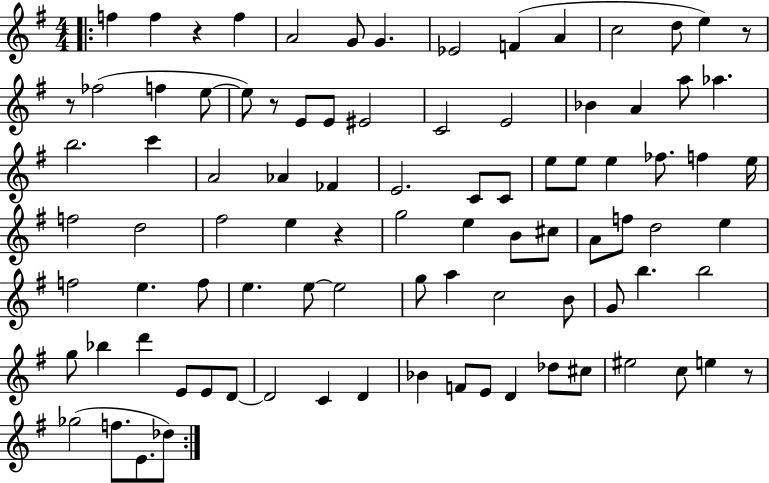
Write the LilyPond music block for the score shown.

{
  \clef treble
  \numericTimeSignature
  \time 4/4
  \key g \major
  \repeat volta 2 { \bar ".|:" f''4 f''4 r4 f''4 | a'2 g'8 g'4. | ees'2 f'4( a'4 | c''2 d''8 e''4) r8 | \break r8 fes''2( f''4 e''8~ | e''8) r8 e'8 e'8 eis'2 | c'2 e'2 | bes'4 a'4 a''8 aes''4. | \break b''2. c'''4 | a'2 aes'4 fes'4 | e'2. c'8 c'8 | e''8 e''8 e''4 fes''8. f''4 e''16 | \break f''2 d''2 | fis''2 e''4 r4 | g''2 e''4 b'8 cis''8 | a'8 f''8 d''2 e''4 | \break f''2 e''4. f''8 | e''4. e''8~ e''2 | g''8 a''4 c''2 b'8 | g'8 b''4. b''2 | \break g''8 bes''4 d'''4 e'8 e'8 d'8~ | d'2 c'4 d'4 | bes'4 f'8 e'8 d'4 des''8 cis''8 | eis''2 c''8 e''4 r8 | \break ges''2( f''8. e'8. des''8) | }
}